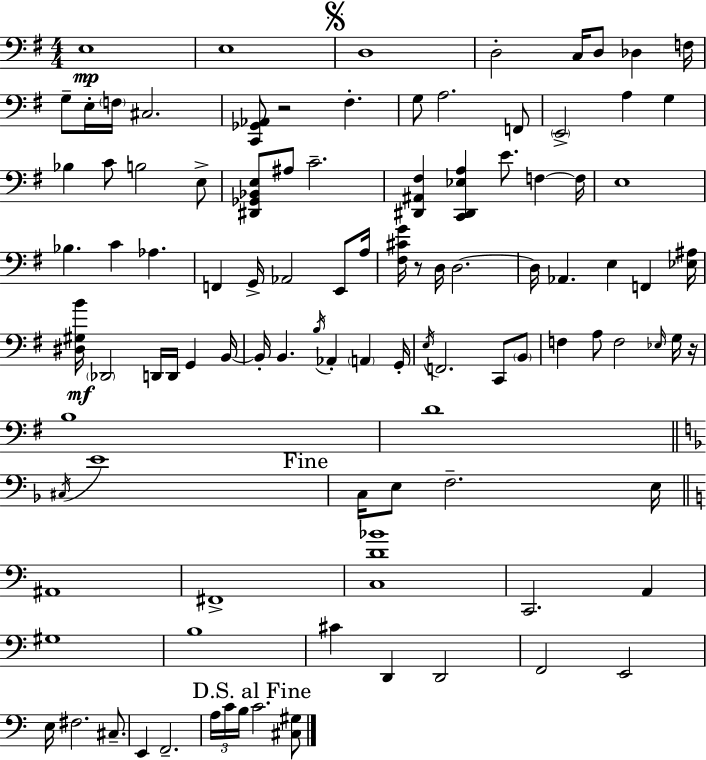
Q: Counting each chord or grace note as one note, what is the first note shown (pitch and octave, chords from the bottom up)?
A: E3